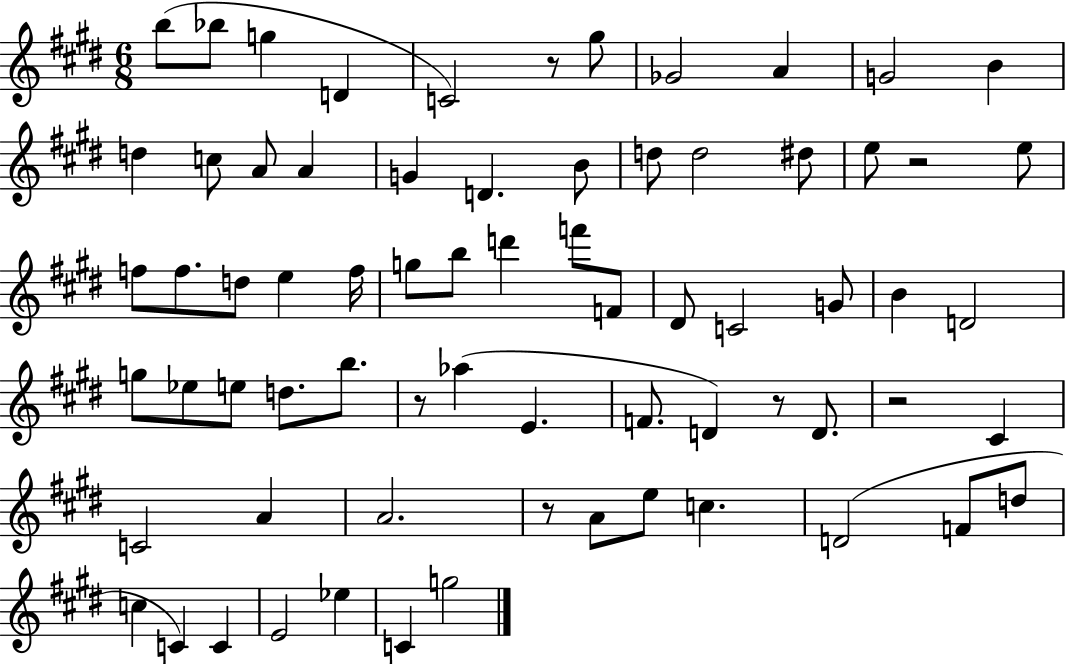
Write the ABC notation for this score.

X:1
T:
M:6/8
L:1/8
K:E
(b _b =g2 =D2 | =C4) z g | _G4 A2 | =G4 B2 |
=d2 =c A A2 | =G2 =D3 B | =d =d4 ^d | e z4 e |
=f =f3/2 =d e2 =f/2 | =g b =d'2 =f' =F | D =C4 =G | B2 =D4 |
=g _e =e =d3/2 b3/2 | z (_a2 E3 | =F3/2 =D2) z =D3/2 | z4 C2 |
=C4 A2 | A6 | z A e =c3 | (=D4 =F =d |
=c2 =C2) =C2 | E4 _e2 | =C2 =g4 |]